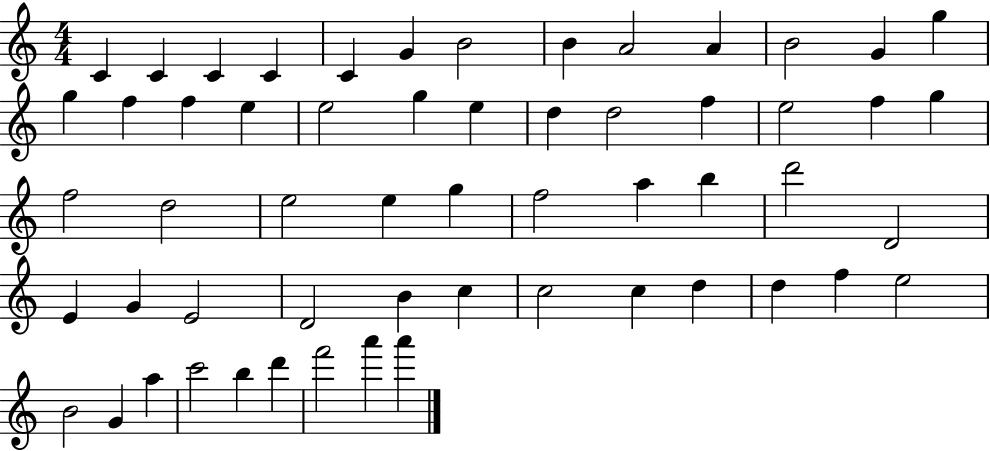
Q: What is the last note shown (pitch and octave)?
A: A6